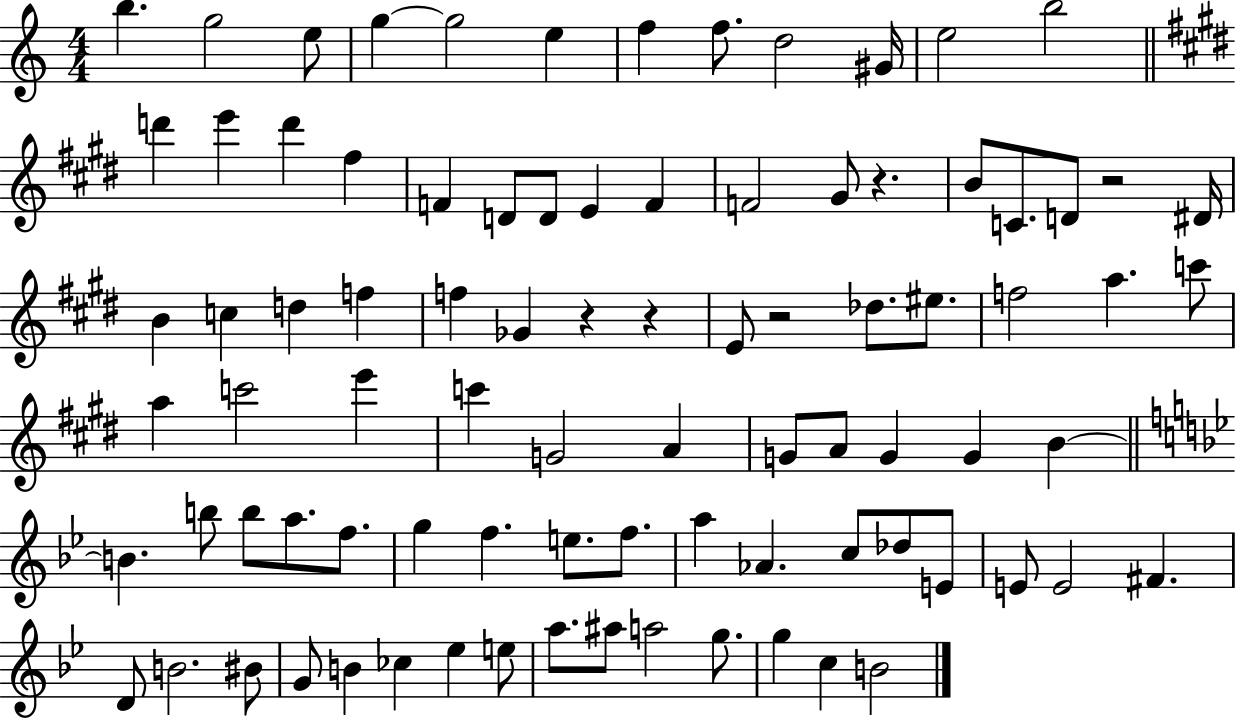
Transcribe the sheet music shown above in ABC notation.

X:1
T:
M:4/4
L:1/8
K:C
b3 g4 e | g2- g4 e2 | f2 f3/2 d4 ^G/2 | e4 b4 ||
K:E
=d'2 e'2 =d'2 f2 | =F2 =D =D E2 =F2 | =F4 G z3 | B =C3/2 =D z4 ^D/2 |
B2 =c2 =d2 =f2 | =f2 _G2 z2 z2 | E z4 _d3/2 ^e3/2 | =f4 a3 =c' |
a2 =c'4 e'2 | =c'2 =G4 A2 | =G A =G2 =G2 B2- ||
K:Gm
=B3 =b =b a3/2 f3/2 | g2 f3 =e3/2 f3/2 | a2 _A3 c _d =E | =E =E4 ^F3 |
D =B6 ^B | G =B2 _c2 e2 =e | a3/2 ^a =a4 g3/2 | g2 c2 =B4 |]